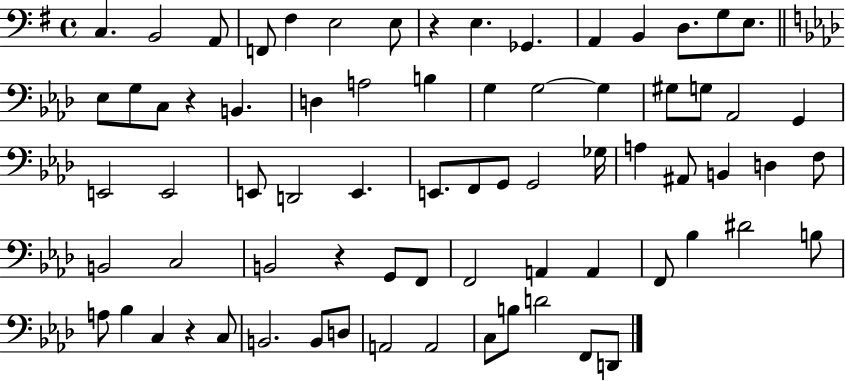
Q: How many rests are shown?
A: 4